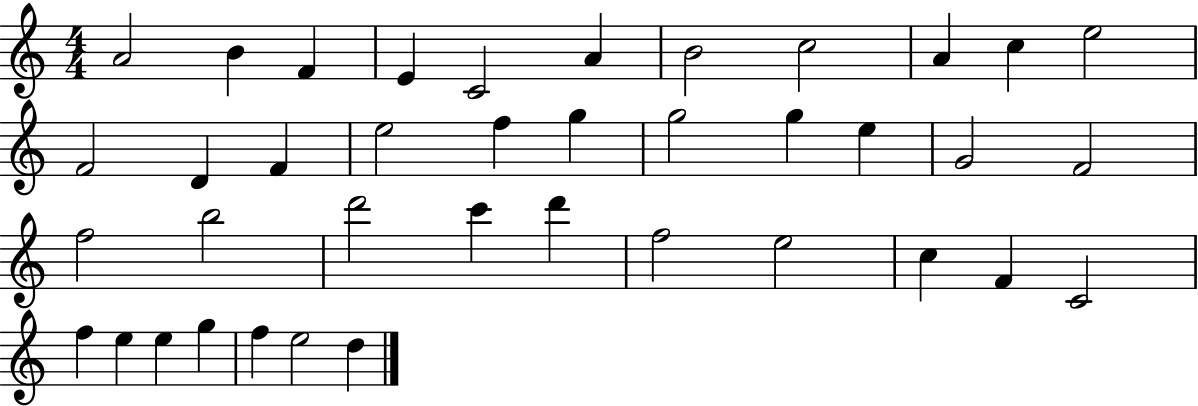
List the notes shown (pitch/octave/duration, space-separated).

A4/h B4/q F4/q E4/q C4/h A4/q B4/h C5/h A4/q C5/q E5/h F4/h D4/q F4/q E5/h F5/q G5/q G5/h G5/q E5/q G4/h F4/h F5/h B5/h D6/h C6/q D6/q F5/h E5/h C5/q F4/q C4/h F5/q E5/q E5/q G5/q F5/q E5/h D5/q